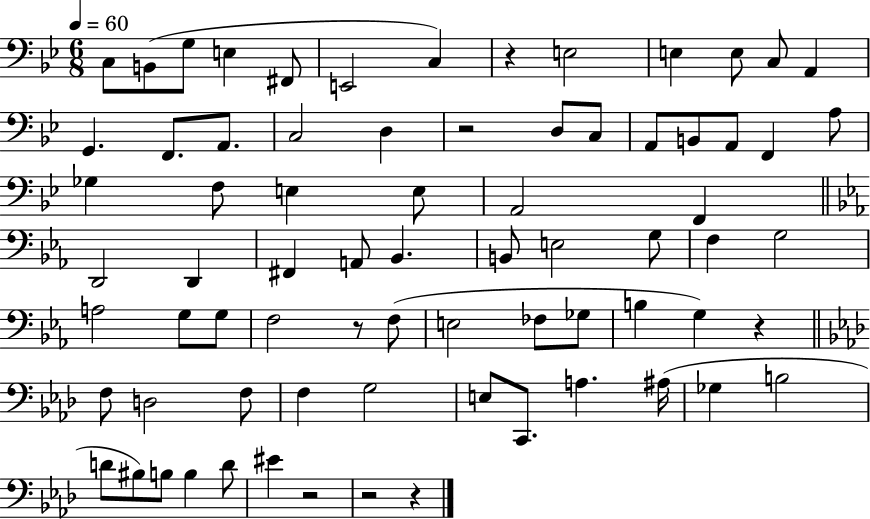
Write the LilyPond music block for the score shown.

{
  \clef bass
  \numericTimeSignature
  \time 6/8
  \key bes \major
  \tempo 4 = 60
  c8 b,8( g8 e4 fis,8 | e,2 c4) | r4 e2 | e4 e8 c8 a,4 | \break g,4. f,8. a,8. | c2 d4 | r2 d8 c8 | a,8 b,8 a,8 f,4 a8 | \break ges4 f8 e4 e8 | a,2 f,4 | \bar "||" \break \key ees \major d,2 d,4 | fis,4 a,8 bes,4. | b,8 e2 g8 | f4 g2 | \break a2 g8 g8 | f2 r8 f8( | e2 fes8 ges8 | b4 g4) r4 | \break \bar "||" \break \key f \minor f8 d2 f8 | f4 g2 | e8 c,8. a4. ais16( | ges4 b2 | \break d'8 bis8) b8 b4 d'8 | eis'4 r2 | r2 r4 | \bar "|."
}